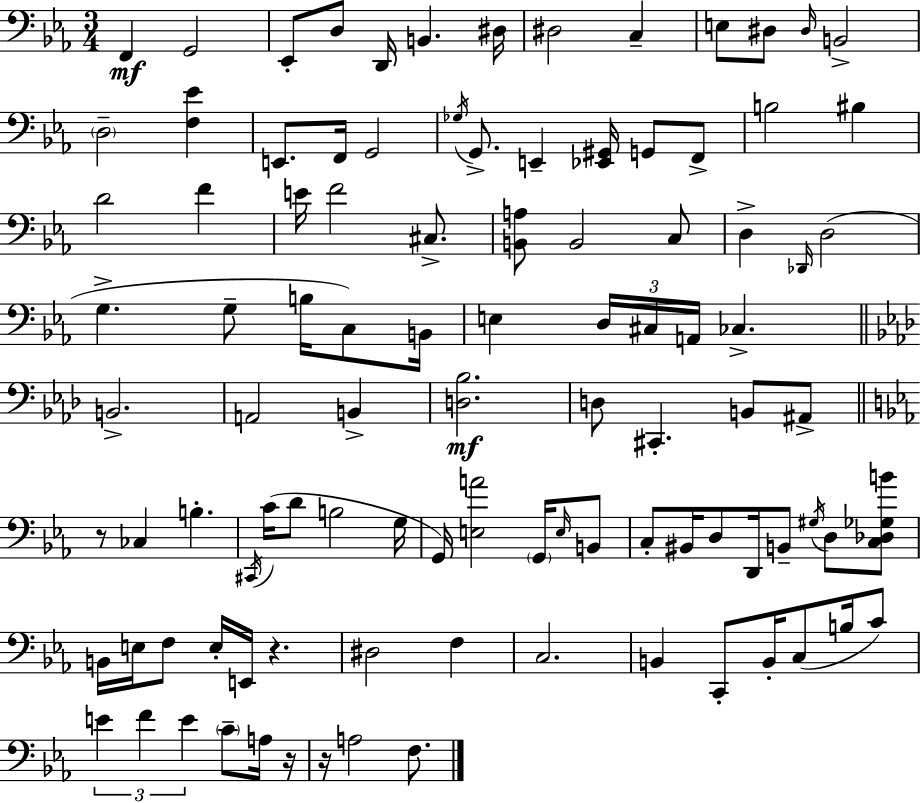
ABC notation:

X:1
T:
M:3/4
L:1/8
K:Eb clef=bass
!mf!F,,2 G,,4 | .E,, D, D,,/2 =B,,3 ^D,/2 | ^D,4 !tenuto!C,2 | =E, ^D, {^D,/2} !accent!=B,,4 |
!tenuto!D,4 [F,E]2 | =E,,3/2 F,,/2 G,,4 | {/_G,/2} !accent!=G,,3/2 !tenuto!=E,,2 [_E,,^G,,]/2 =G,, !accent!F,, | =B,4 ^B,2 |
D4 F2 | =E/2 F4 !accent!^C,3/2 | [=B,,=A,] =B,,4 C, | !accent!D,2 {_D,,/2} (=D,4 |
!accent!G,3 !tenuto!G, =B,/2 C,) =B,,/2 | =E,2 (3D,/2 ^C,/2 =A,,/2 !accent!_C,3 ||
K:Fm clef=bass
!accent!=B,,6 | =A,,4 !accent!=B,,2 | !mf![=D,B,]6 | =D, .^C,,3 =B,, !accent!^A,, ||
K:Eb clef=bass
z _C,2 .=B,3 | {/^C,,/2} (=C/2 D =B,4 G,/2 | G,,/2) [=E,=A]4 G,,/2 {=E,/2} =B,, | .C, ^B,,/2 D, D,,/2 !tenuto!=B,, {/^G,/2} D, [C,_D,_G,=B] |
=B,,/2 =E,/2 F, .=E,/2 =E,,/2 z3 | ^D,4 F,2 | C,6 | =B,,2 .C,, .=B,,/2 (C, =B,/2 C) |
(3=E2 F2 =E2 !tenuto!C =A,/2 z/2 | z/2 =A,4 F,3/2 |]